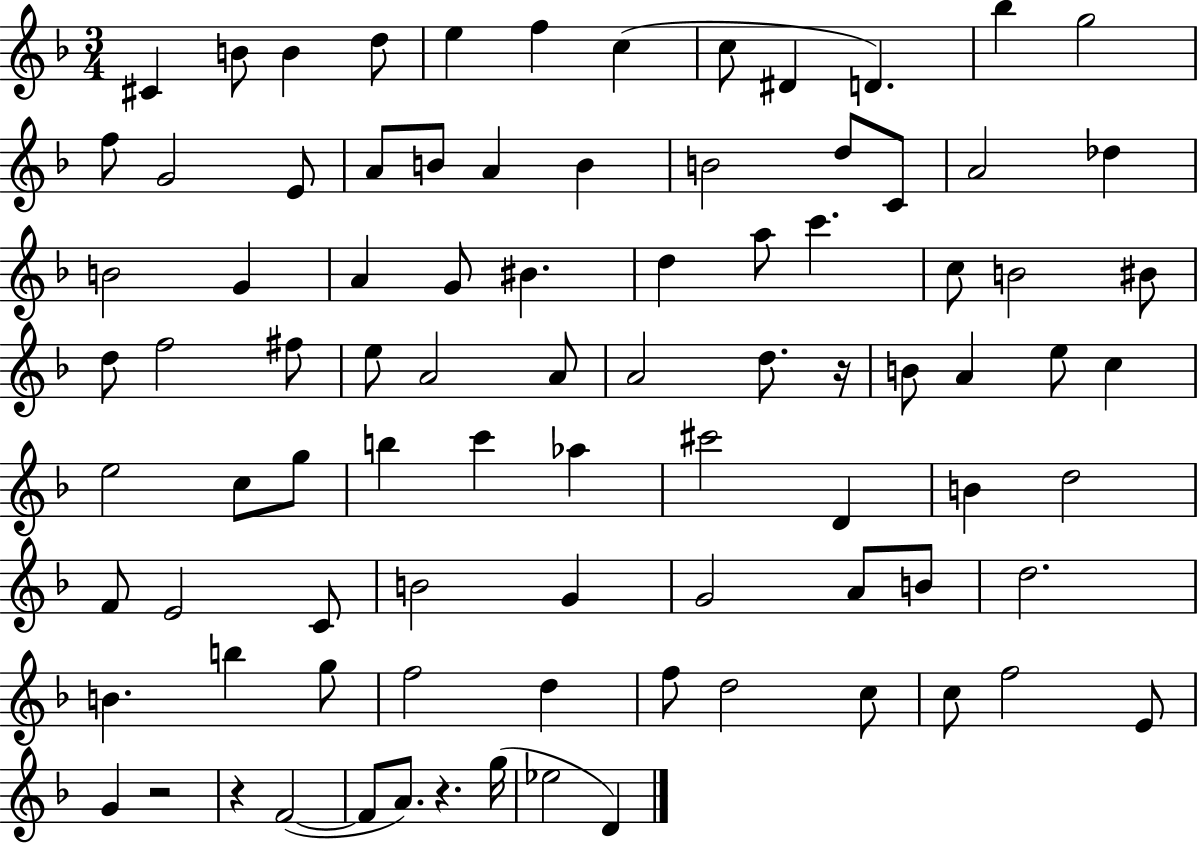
{
  \clef treble
  \numericTimeSignature
  \time 3/4
  \key f \major
  cis'4 b'8 b'4 d''8 | e''4 f''4 c''4( | c''8 dis'4 d'4.) | bes''4 g''2 | \break f''8 g'2 e'8 | a'8 b'8 a'4 b'4 | b'2 d''8 c'8 | a'2 des''4 | \break b'2 g'4 | a'4 g'8 bis'4. | d''4 a''8 c'''4. | c''8 b'2 bis'8 | \break d''8 f''2 fis''8 | e''8 a'2 a'8 | a'2 d''8. r16 | b'8 a'4 e''8 c''4 | \break e''2 c''8 g''8 | b''4 c'''4 aes''4 | cis'''2 d'4 | b'4 d''2 | \break f'8 e'2 c'8 | b'2 g'4 | g'2 a'8 b'8 | d''2. | \break b'4. b''4 g''8 | f''2 d''4 | f''8 d''2 c''8 | c''8 f''2 e'8 | \break g'4 r2 | r4 f'2~( | f'8 a'8.) r4. g''16( | ees''2 d'4) | \break \bar "|."
}